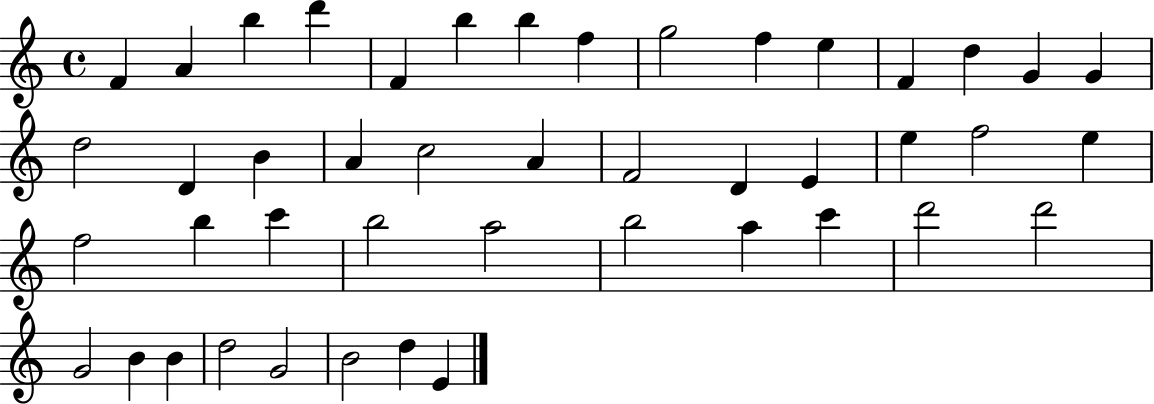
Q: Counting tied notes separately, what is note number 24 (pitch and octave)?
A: E4